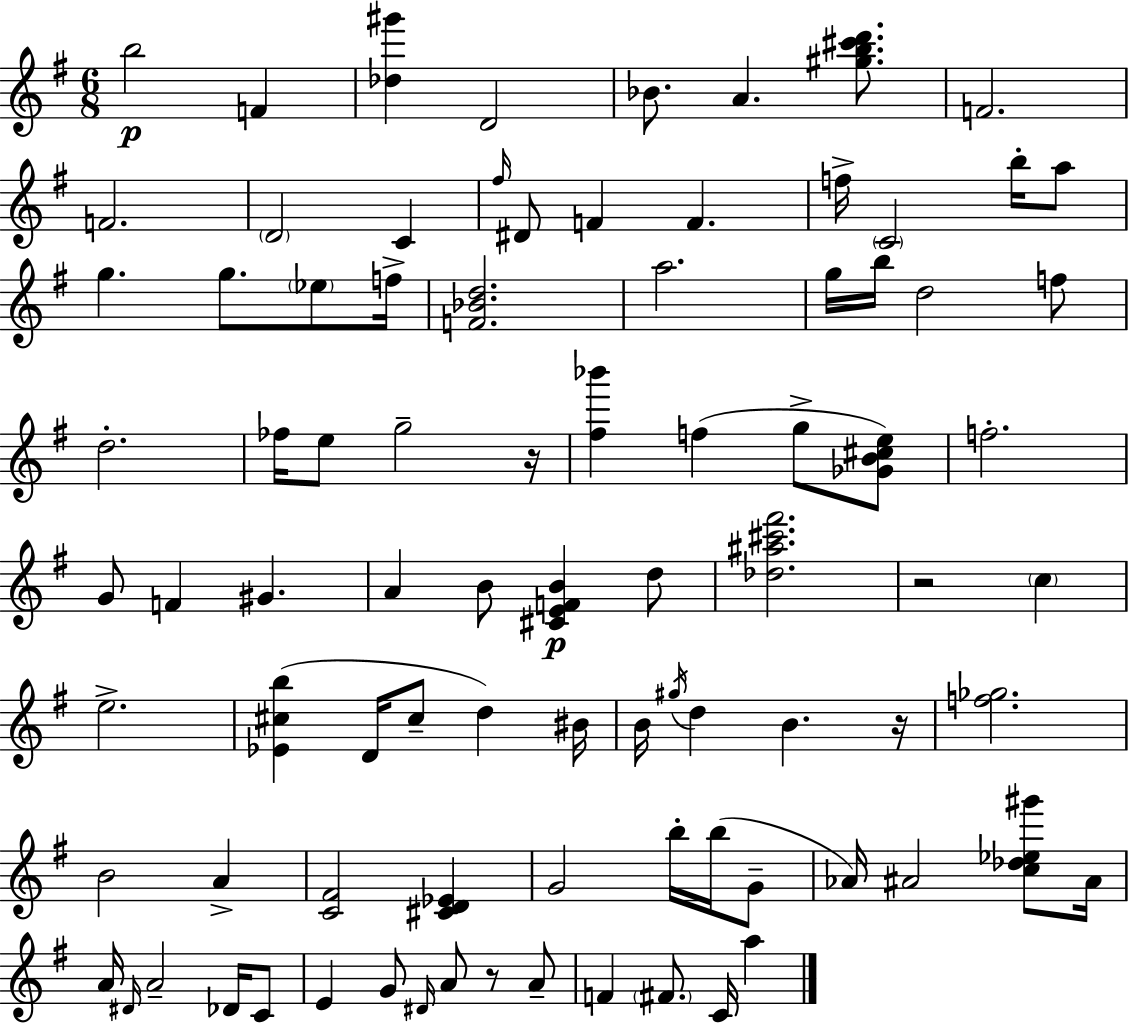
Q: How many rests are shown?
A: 4